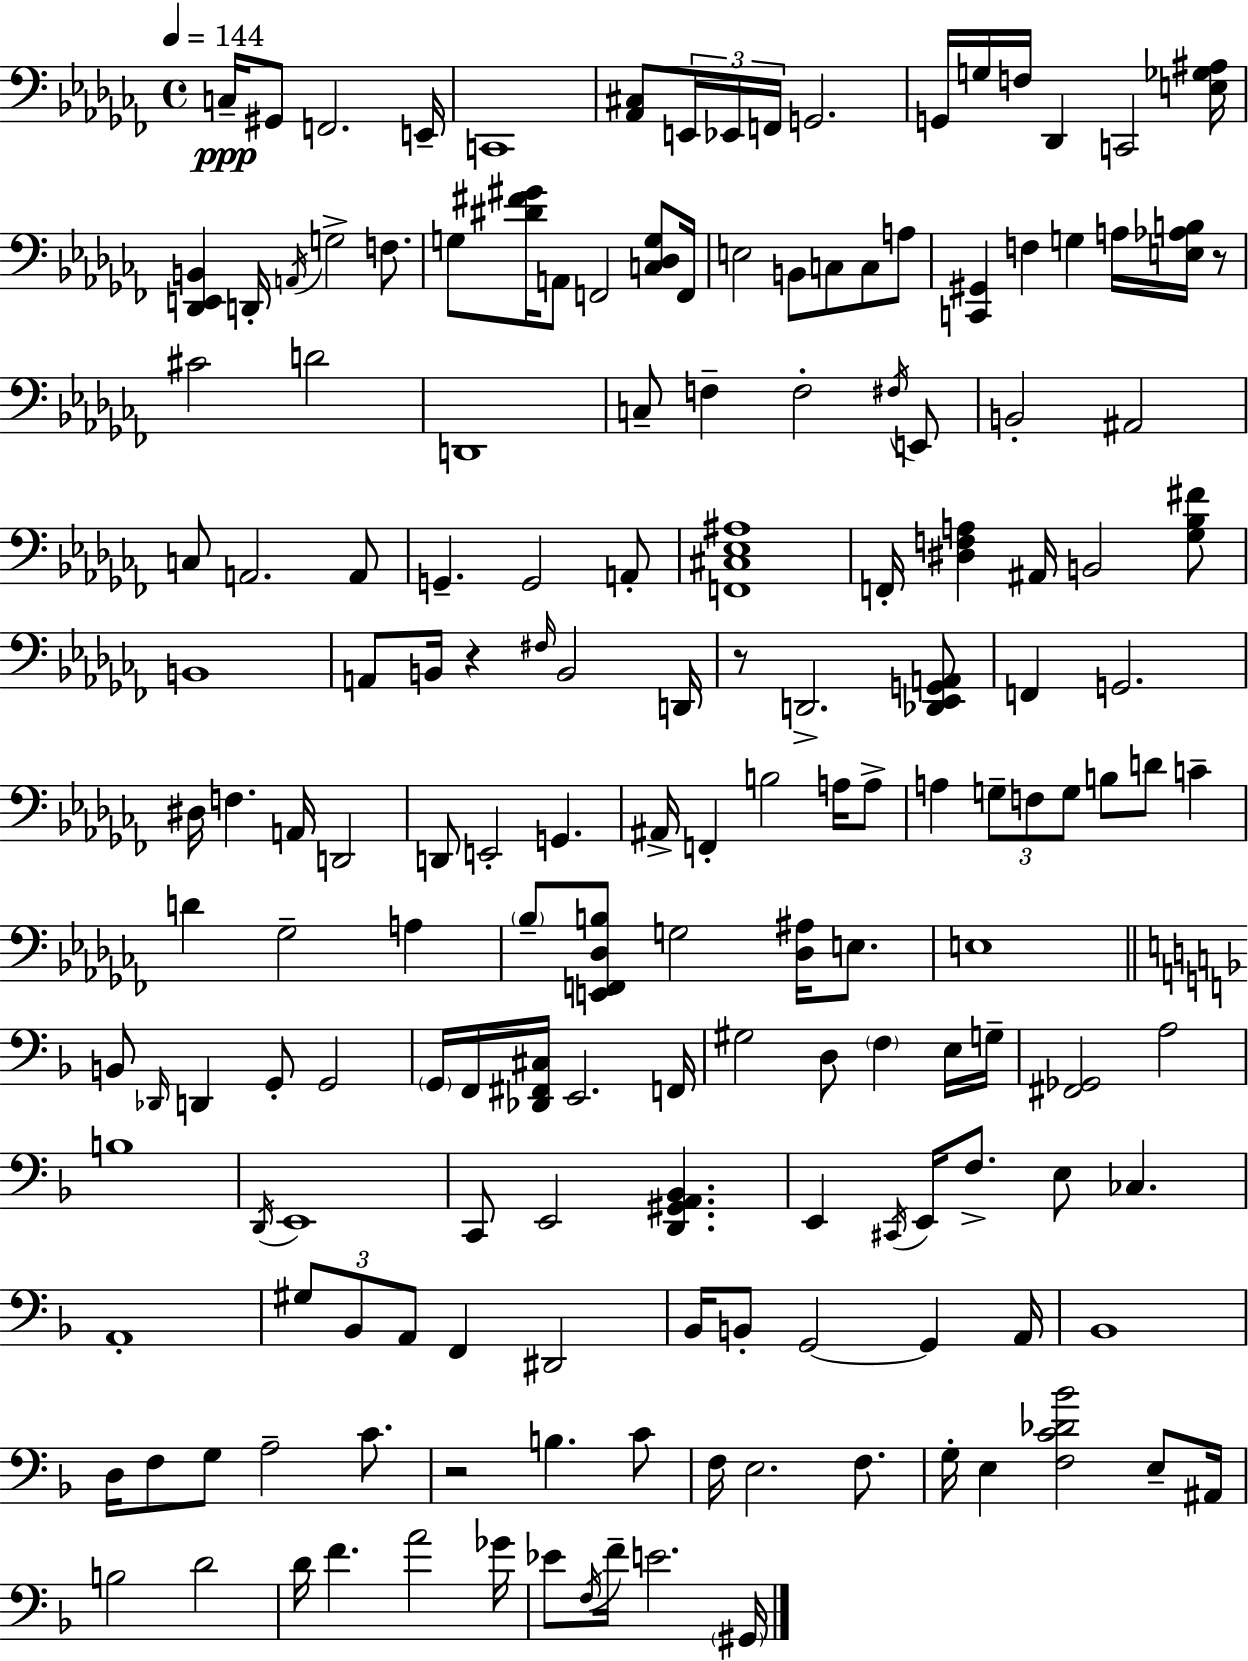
{
  \clef bass
  \time 4/4
  \defaultTimeSignature
  \key aes \minor
  \tempo 4 = 144
  c16--\ppp gis,8 f,2. e,16-- | c,1 | <aes, cis>8 \tuplet 3/2 { e,16 ees,16 f,16 } g,2. | g,16 g16 f16 des,4 c,2 <e ges ais>16 | \break <des, e, b,>4 d,16-. \acciaccatura { a,16 } g2-> f8. | g8 <dis' fis' gis'>16 a,8 f,2 <c des g>8 f,16 | e2 b,8 c8 c8 a8 | <c, gis,>4 f4 g4 a16 <e aes b>16 r8 | \break cis'2 d'2 | d,1 | c8-- f4-- f2-. \acciaccatura { fis16 } e,8 | b,2-. ais,2 | \break c8 a,2. a,8 | g,4.-- g,2 a,8-. | <f, cis ees ais>1 | f,16-. <dis f a>4 ais,16 b,2 <ges bes fis'>8 | \break b,1 | a,8 b,16 r4 \grace { fis16 } b,2 d,16 | r8 d,2.-> <des, ees, g, a,>8 | f,4 g,2. | \break dis16 f4. a,16 d,2 | d,8 e,2-. g,4. | ais,16-> f,4-. b2 a16 a8-> | a4 \tuplet 3/2 { g8-- f8 g8 } b8 d'8 c'4-- | \break d'4 ges2-- a4 | \parenthesize bes8-- <e, f, des b>8 g2 <des ais>16 e8. | e1 | \bar "||" \break \key f \major b,8 \grace { des,16 } d,4 g,8-. g,2 | \parenthesize g,16 f,16 <des, fis, cis>16 e,2. f,16 | gis2 d8 \parenthesize f4 e16 g16-- | <fis, ges,>2 a2 | \break b1 | \acciaccatura { d,16 } e,1 | c,8 e,2 <d, gis, a, bes,>4. | e,4 \acciaccatura { cis,16 } e,16 f8.-> e8 ces4. | \break a,1-. | \tuplet 3/2 { gis8 bes,8 a,8 } f,4 dis,2 | bes,16 b,8-. g,2~ g,4 a,16 | bes,1 | \break d16 f8 g8 a2-- c'8. | r2 b4. c'8 | f16 e2. f8. | g16-. e4 <f c' des' bes'>2 e8-- ais,16 | \break b2 d'2 | d'16 f'4. a'2 ges'16 | ees'8 \acciaccatura { f16 } f'16-- e'2. \parenthesize gis,16 | \bar "|."
}